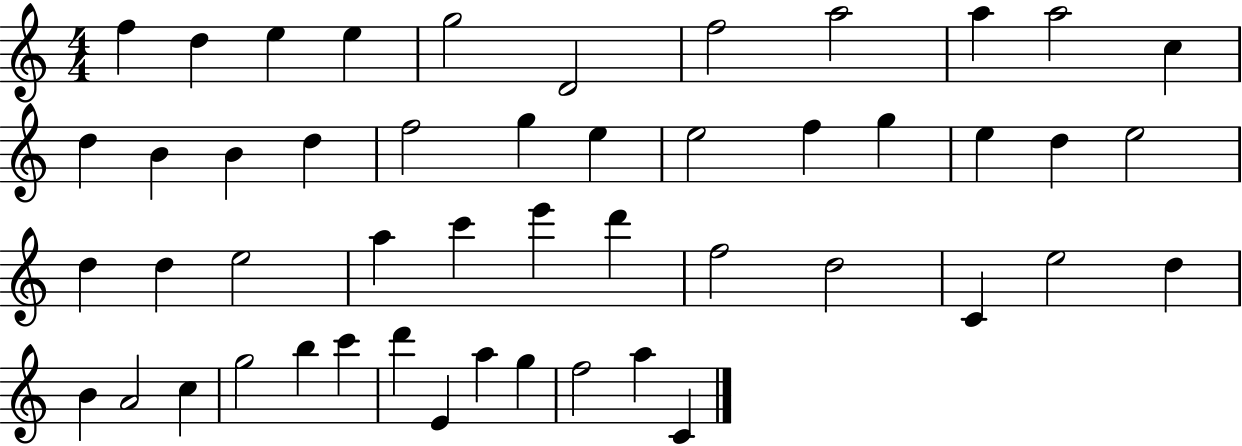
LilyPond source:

{
  \clef treble
  \numericTimeSignature
  \time 4/4
  \key c \major
  f''4 d''4 e''4 e''4 | g''2 d'2 | f''2 a''2 | a''4 a''2 c''4 | \break d''4 b'4 b'4 d''4 | f''2 g''4 e''4 | e''2 f''4 g''4 | e''4 d''4 e''2 | \break d''4 d''4 e''2 | a''4 c'''4 e'''4 d'''4 | f''2 d''2 | c'4 e''2 d''4 | \break b'4 a'2 c''4 | g''2 b''4 c'''4 | d'''4 e'4 a''4 g''4 | f''2 a''4 c'4 | \break \bar "|."
}